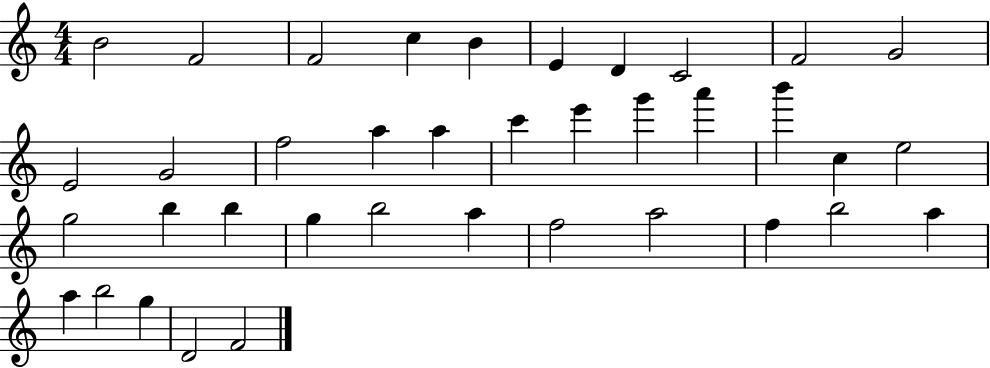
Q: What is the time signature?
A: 4/4